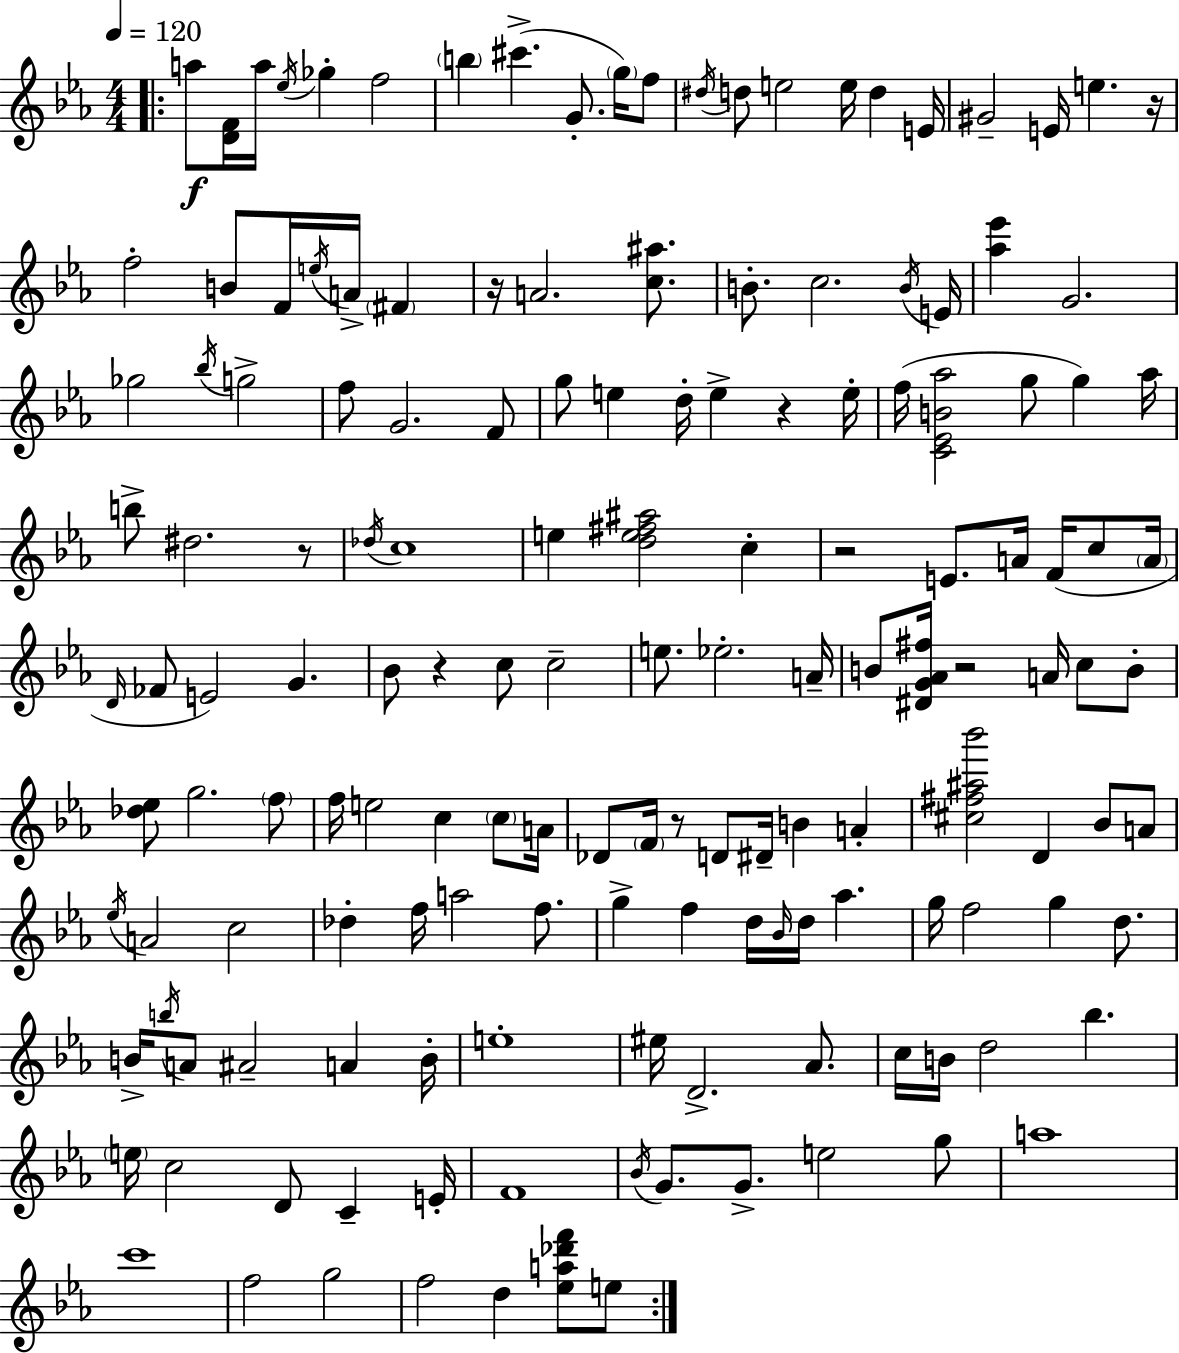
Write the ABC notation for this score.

X:1
T:
M:4/4
L:1/8
Q:1/4=120
K:Eb
|: !f!=a [DF]/2 =a/2 {/e/2} ._g2 f4 | =b2 (!accent!^c'3 .G3/2 g/2) f | {/^d/2} =d =e4 =e/2 =d2 =E/2 | !tenuto!^G4 =E/2 =e3 z/2 |
.f4 =B F/2 {/=e/2} !accent!=A/2 ^F2 | z/2 =A6 [c^a]3/2 | .=B3/2 c6 {/=B/2} =E/2 | [ae']2 G6 |
_g4 {/b/2} !accent!=g4 | f G6 F | g =e2 .d/2 !accent!=e2 z2 .=e/2 | (f/2 [CE=Ba]4 g g2) a/2 |
!accent!=b ^d6 z | {/_d/2} c8 | =e2 [d=e^f^a]4 .c2 | z4 =E3/2 =A/2 (F/2 c =A/2 |
{D/2} _F =E4) G3 | B z2 c !tenuto!c4 | =e3/2 ._e6 !tenuto!=A/2 | =B [^DGA^f]/2 z4 =A/2 c .=B |
[_de] g6 f | f/2 =e4 c2 c =A/2 | _D F/2 z =D !tenuto!^D/2 =B2 .=A2 | [^c^f^ab']4 D2 B =A |
{/e/2} =A4 c4 | ._d2 f/2 =a4 f3/2 | !accent!g2 f2 d/2 {B/2} d/2 a3 | g/2 f4 g2 d3/2 |
!accent!=B/2 {/=b/2} =A !tenuto!^A4 =A2 .=B/2 | .=e8 | ^e/2 !accent!D6 A3/2 | c/2 =B/2 d4 _b3 |
=e/2 c4 D !tenuto!C2 .=E/2 | F8 | {/B/2} G3/2 !accent!G3/2 =e4 g | =a8 |
c'8 | f4 g4 | f4 d2 [e=a_d'f'] =e :|